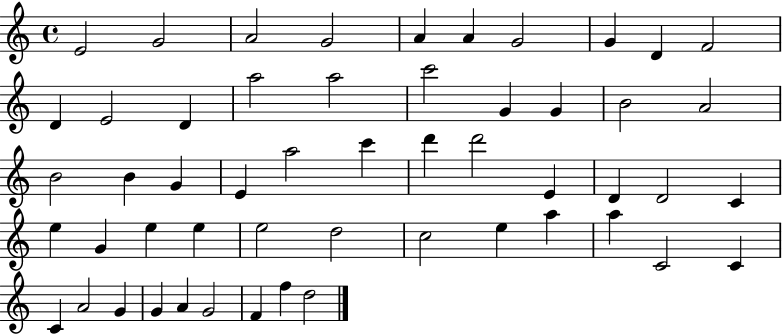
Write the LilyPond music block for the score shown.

{
  \clef treble
  \time 4/4
  \defaultTimeSignature
  \key c \major
  e'2 g'2 | a'2 g'2 | a'4 a'4 g'2 | g'4 d'4 f'2 | \break d'4 e'2 d'4 | a''2 a''2 | c'''2 g'4 g'4 | b'2 a'2 | \break b'2 b'4 g'4 | e'4 a''2 c'''4 | d'''4 d'''2 e'4 | d'4 d'2 c'4 | \break e''4 g'4 e''4 e''4 | e''2 d''2 | c''2 e''4 a''4 | a''4 c'2 c'4 | \break c'4 a'2 g'4 | g'4 a'4 g'2 | f'4 f''4 d''2 | \bar "|."
}